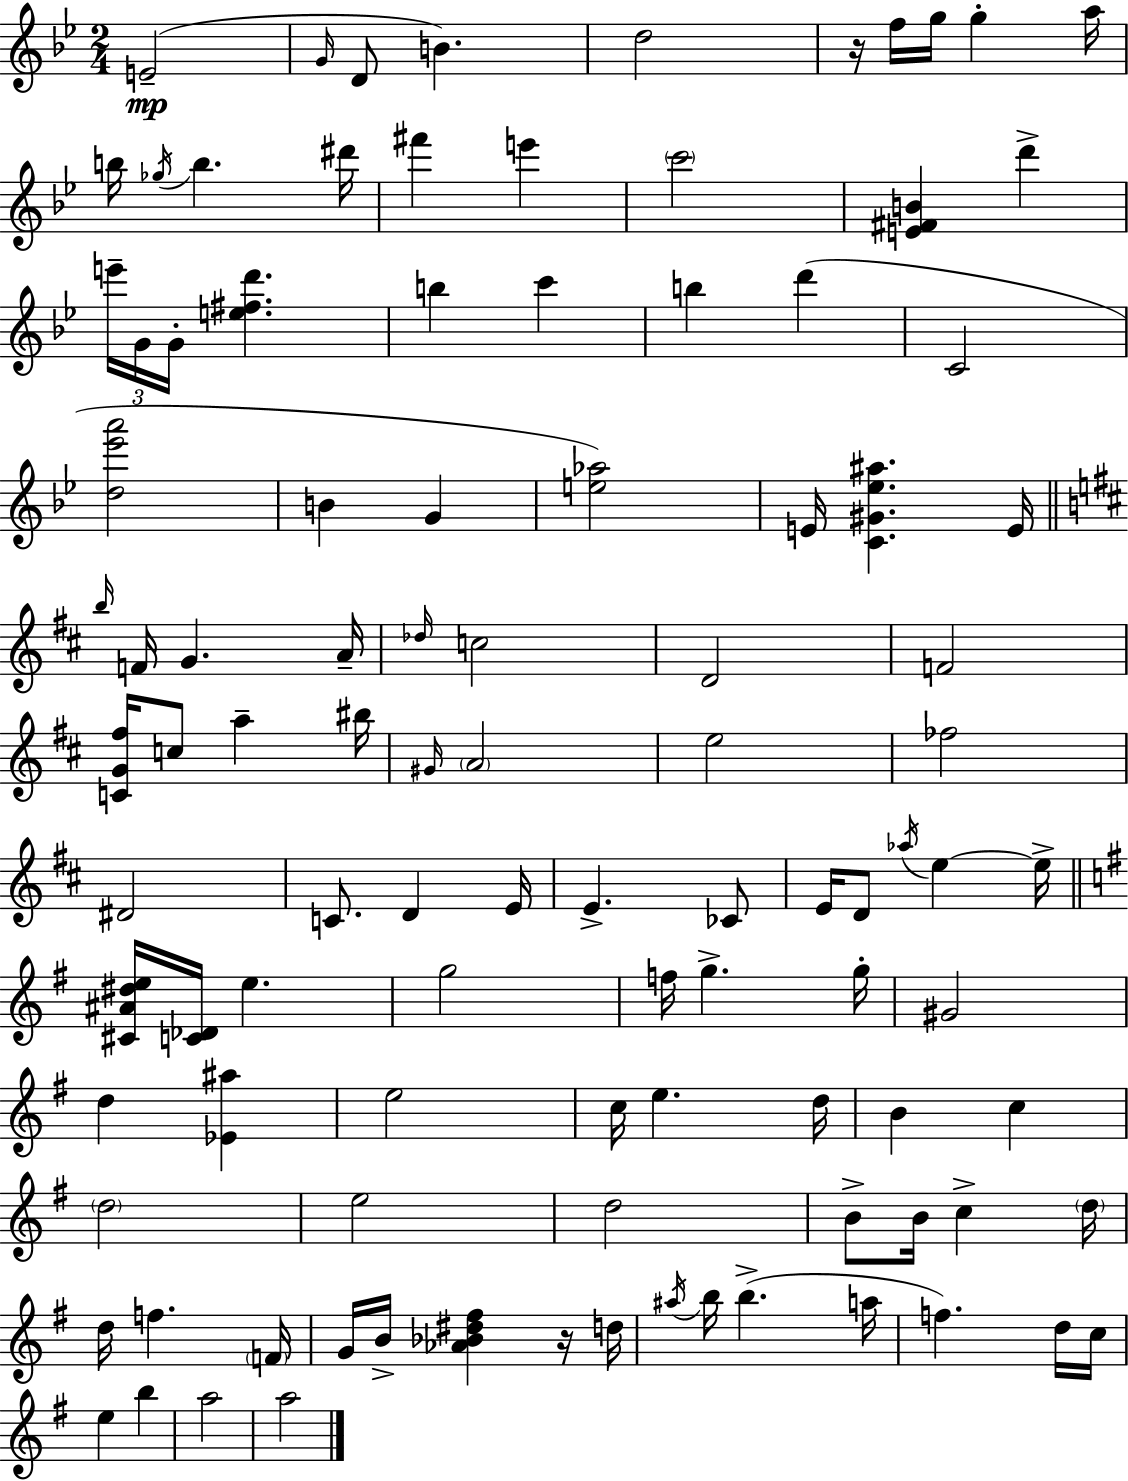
E4/h {G4/s} D4/e B4/q. D5/h R/s F5/s G5/s G5/q A5/s B5/s {Gb5/s} B5/q. D#6/s F#6/q E6/q C6/h [E4,F#4,B4]/q D6/q 3(E6/s G4/s G4/s) [E5,F#5,D6]/q. B5/q C6/q B5/q D6/q C4/h [D5,Eb6,A6]/h B4/q G4/q [E5,Ab5]/h E4/s [C4,G#4,Eb5,A#5]/q. E4/s {B5/s} F4/s G4/q. A4/s {Db5/s} C5/h D4/h F4/h [C4,G4,F#5]/s C5/e A5/q B#5/s {G#4/s} A4/h E5/h Fb5/h D#4/h C4/e. D4/q E4/s E4/q. Cb4/e E4/s D4/e {Ab5/s} E5/q E5/s [C#4,A#4,D#5,E5]/s [C4,Db4]/s E5/q. G5/h F5/s G5/q. G5/s G#4/h D5/q [Eb4,A#5]/q E5/h C5/s E5/q. D5/s B4/q C5/q D5/h E5/h D5/h B4/e B4/s C5/q D5/s D5/s F5/q. F4/s G4/s B4/s [Ab4,Bb4,D#5,F#5]/q R/s D5/s {A#5/s} B5/s B5/q. A5/s F5/q. D5/s C5/s E5/q B5/q A5/h A5/h